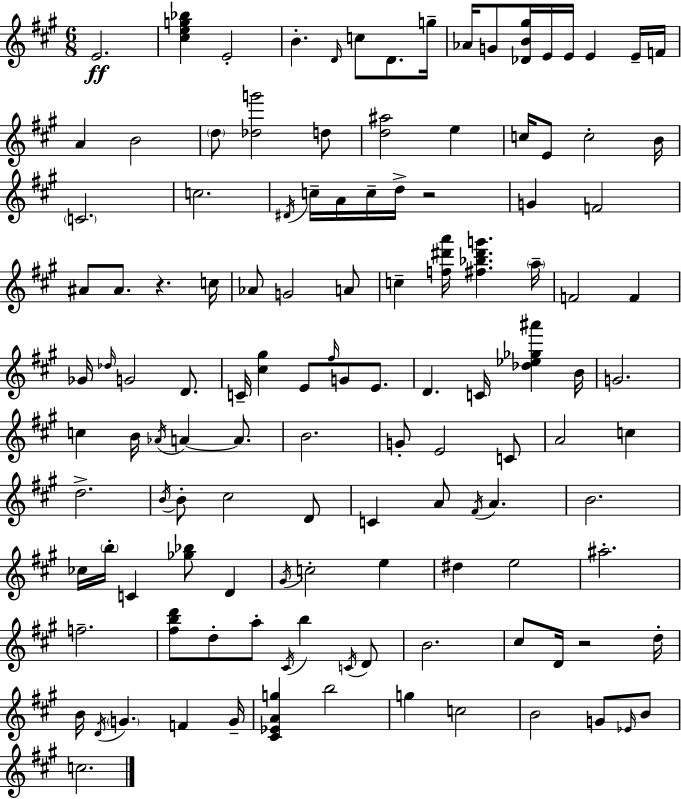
{
  \clef treble
  \numericTimeSignature
  \time 6/8
  \key a \major
  e'2.\ff | <cis'' e'' g'' bes''>4 e'2-. | b'4.-. \grace { d'16 } c''8 d'8. g''16-- | aes'16 g'8 <des' b' gis''>16 e'16 e'16 e'4 e'16-- f'16 | \break a'4 b'2 | \parenthesize d''8 <des'' g'''>2 d''8 | <d'' ais''>2 e''4 | c''16 e'8 c''2-. b'16 | \break \parenthesize c'2. | c''2. | \acciaccatura { dis'16 } c''16-- a'16 c''16-- d''16-> r2 | g'4 f'2 | \break ais'8 ais'8. r4. c''16 | aes'8 g'2 a'8 | c''4-- <f'' dis''' a'''>16 <fis'' bes'' dis''' g'''>4. \parenthesize a''16-- | f'2 f'4 | \break ges'16 \grace { des''16 } g'2 d'8. | c'16-- <cis'' gis''>4 e'8 \grace { fis''16 } g'8 e'8. | d'4. c'16 <des'' ees'' ges'' ais'''>4 b'16 | g'2. | \break c''4 b'16 \acciaccatura { aes'16 } a'4~ a'8. | b'2. | g'8-. e'2 c'8 | a'2 c''4 | \break d''2.-> | \acciaccatura { b'16 } b'8-. cis''2 d'8 | c'4 a'8 \acciaccatura { fis'16 } a'4. | b'2. | \break ces''16 \parenthesize b''16-. c'4 <ges'' bes''>8 d'4 | \acciaccatura { gis'16 } c''2-. e''4 | dis''4 e''2 | ais''2.-. | \break f''2.-- | <fis'' b'' d'''>8 d''8-. a''8-. \acciaccatura { cis'16 } b''4 \acciaccatura { c'16 } d'8 | b'2. | cis''8 d'16 r2 d''16-. | \break b'16 \acciaccatura { d'16 } \parenthesize g'4. f'4 g'16-- | <cis' ees' a' g''>4 b''2 | g''4 c''2 | b'2 g'8 \grace { ees'16 } b'8 | \break c''2. | \bar "|."
}